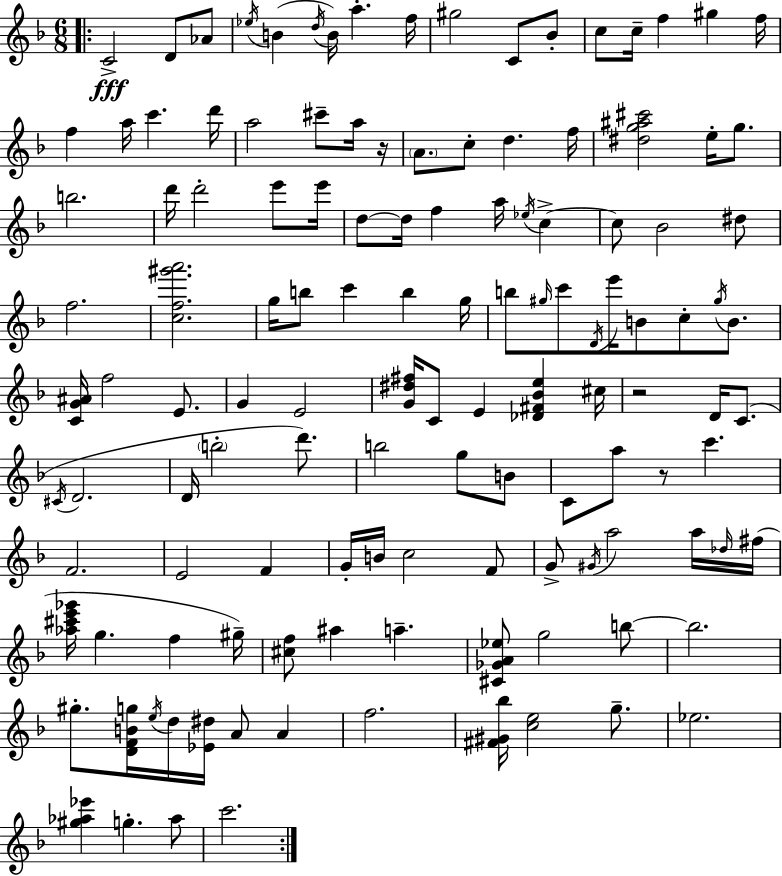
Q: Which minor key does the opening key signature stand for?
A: D minor